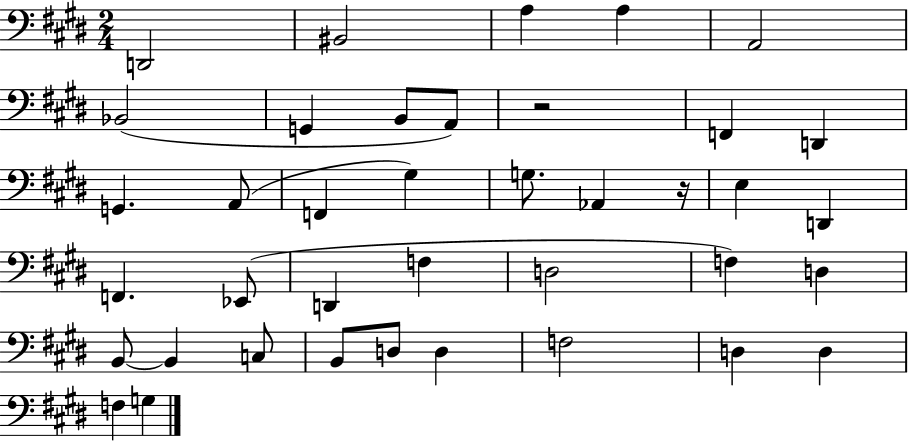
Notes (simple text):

D2/h B#2/h A3/q A3/q A2/h Bb2/h G2/q B2/e A2/e R/h F2/q D2/q G2/q. A2/e F2/q G#3/q G3/e. Ab2/q R/s E3/q D2/q F2/q. Eb2/e D2/q F3/q D3/h F3/q D3/q B2/e B2/q C3/e B2/e D3/e D3/q F3/h D3/q D3/q F3/q G3/q